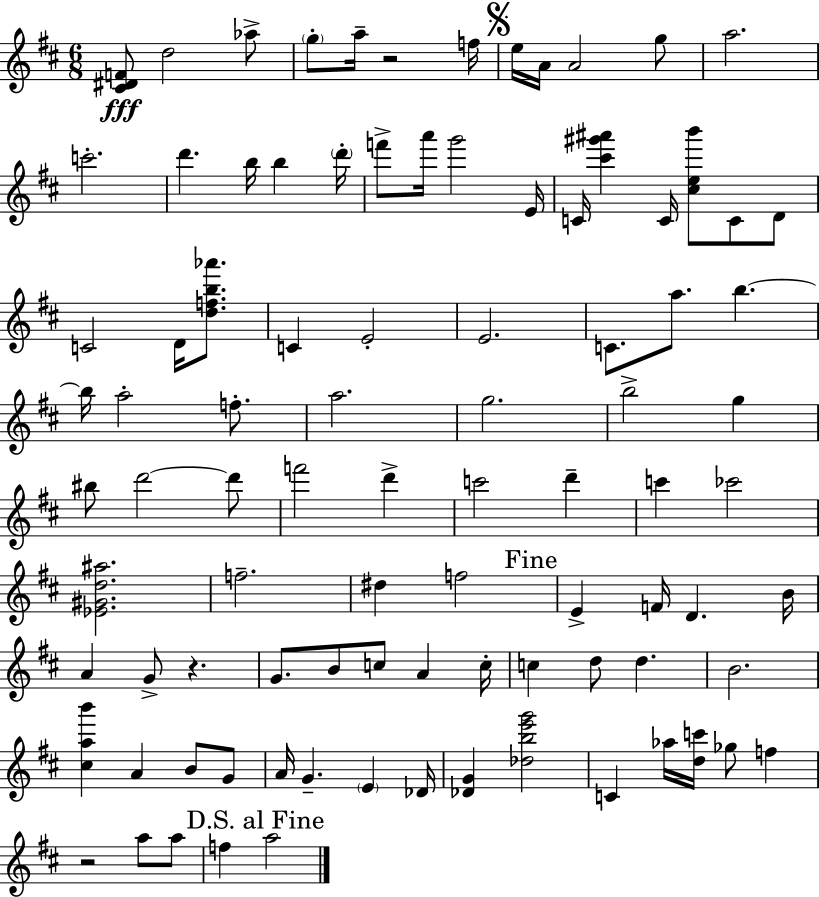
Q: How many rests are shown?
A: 3